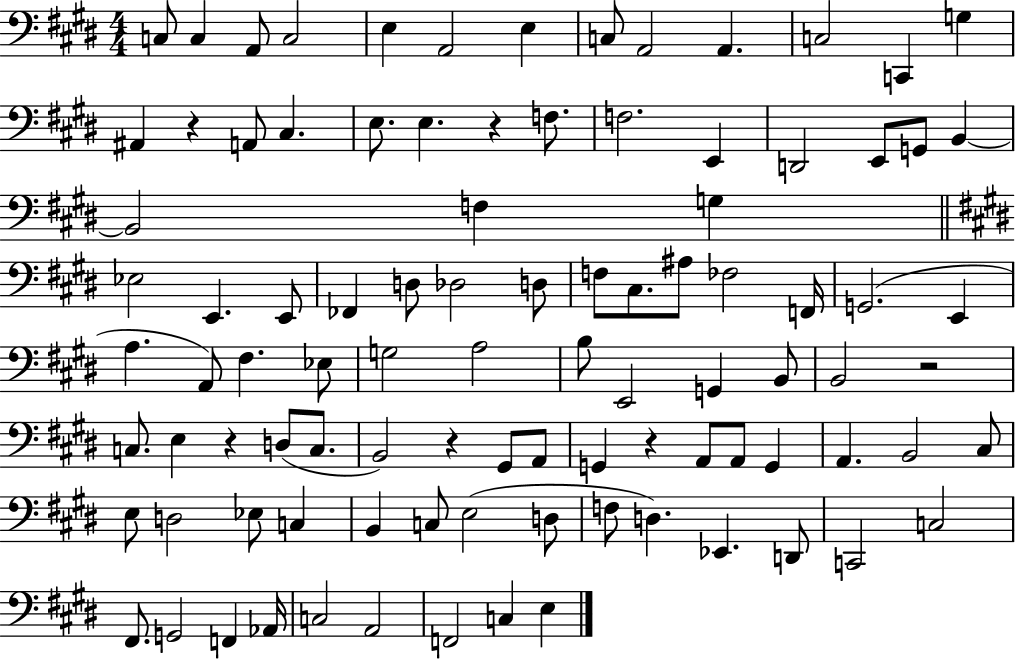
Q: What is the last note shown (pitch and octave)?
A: E3